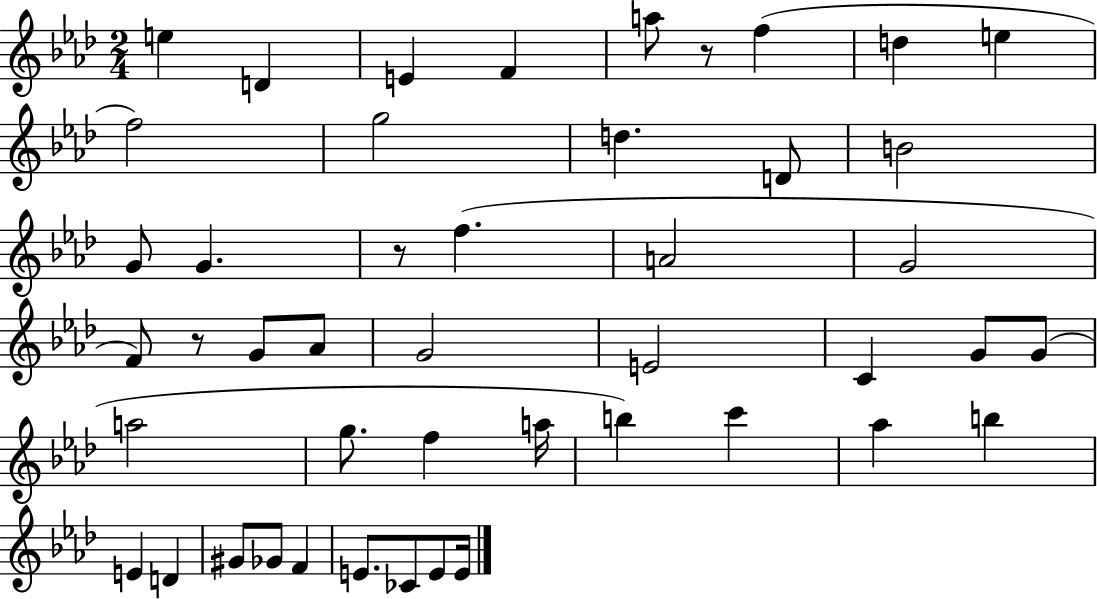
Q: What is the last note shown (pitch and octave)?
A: E4